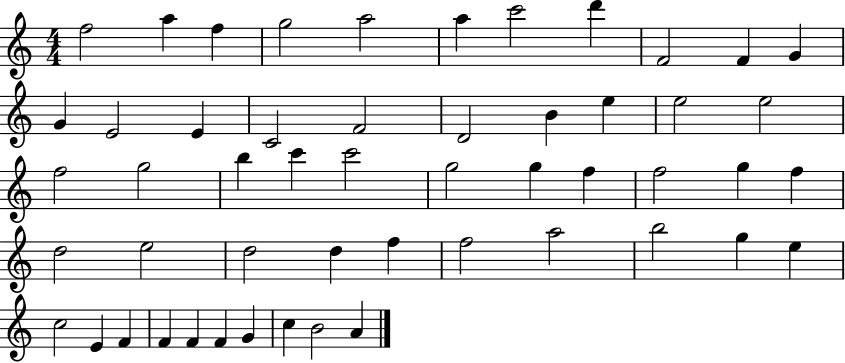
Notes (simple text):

F5/h A5/q F5/q G5/h A5/h A5/q C6/h D6/q F4/h F4/q G4/q G4/q E4/h E4/q C4/h F4/h D4/h B4/q E5/q E5/h E5/h F5/h G5/h B5/q C6/q C6/h G5/h G5/q F5/q F5/h G5/q F5/q D5/h E5/h D5/h D5/q F5/q F5/h A5/h B5/h G5/q E5/q C5/h E4/q F4/q F4/q F4/q F4/q G4/q C5/q B4/h A4/q